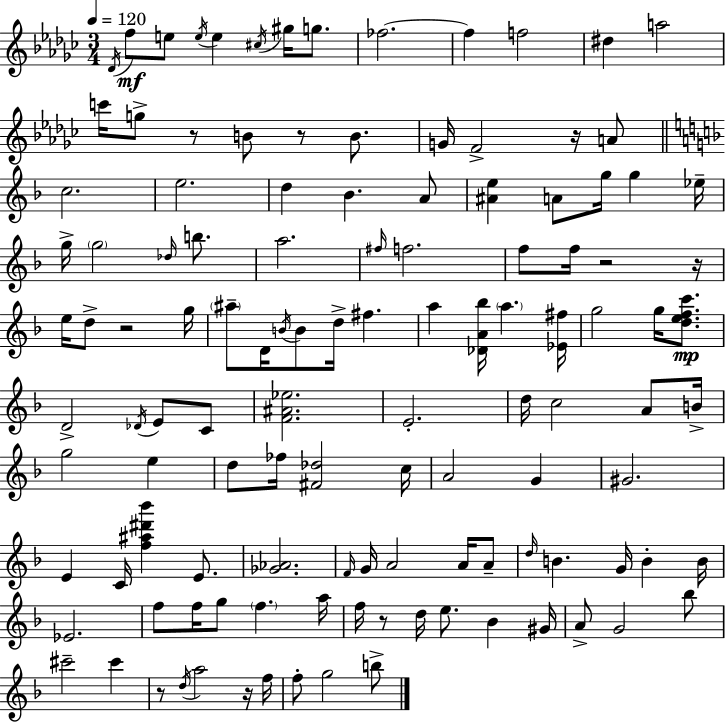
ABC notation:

X:1
T:
M:3/4
L:1/8
Q:1/4=120
K:Ebm
{/D/2} !mf!f =e {/=e/2} =e2 {/^c/2} ^g/2 =g3/2 | _f6- | _f2 =f4 | ^d2 =a4 |
=c'/2 !accent!=g z =B z =B3/2 | =G/2 !accent!F4 z/2 =A ||
K:F
c6 | e6 | d2 B3 A | [^Ae]2 =A g/2 g2 !tenuto!_e/2 |
!accent!g/2 g4 {_d/2} =b3/2 | a6 | {^f/2} =f6 | f f/2 z4 z/2 |
e/2 !accent!d z4 g/2 | !tenuto!^a D/2 {/=B/2} =B !accent!d/2 ^f3 | a2 [_DAb]/2 a3 [_E^f]/2 | g4 g/2 !mp![defc']3/2 |
!accent!D4 {/_D/2} E C | [F^A_e]6 | .E6 | d/2 c4 A !accent!=B/2 |
g4 e2 | d _f/2 [^F_d]4 c/2 | A4 G2 | ^G6 |
E2 C/2 [f^a^d'b']2 E3/2 | [_G_A]6 | {F/2} G/2 A4 A/2 !tenuto!A | {d/2} =B3 G/2 .=B2 =B/2 |
_E6 | f f/2 g f3 a/2 | f/2 z d/2 e3/2 B2 ^G/2 | !accent!A G4 b |
!tenuto!^c'4 ^c'2 | z {/d/2} a4 z/2 f/2 | .f g4 !accent!=b |]